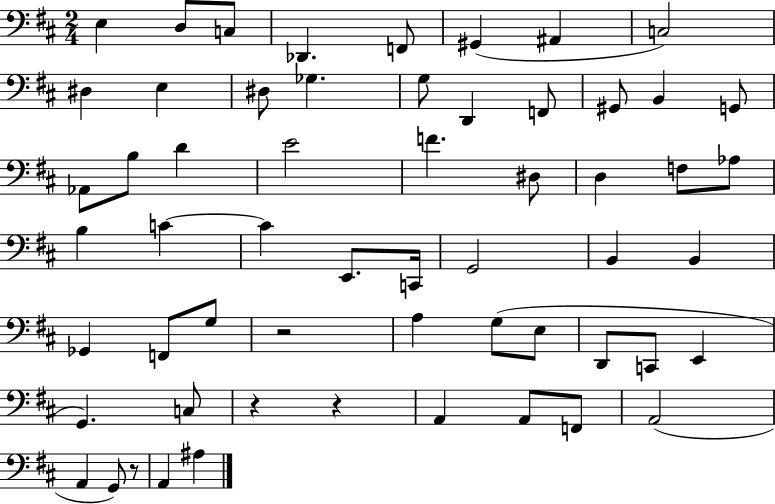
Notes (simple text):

E3/q D3/e C3/e Db2/q. F2/e G#2/q A#2/q C3/h D#3/q E3/q D#3/e Gb3/q. G3/e D2/q F2/e G#2/e B2/q G2/e Ab2/e B3/e D4/q E4/h F4/q. D#3/e D3/q F3/e Ab3/e B3/q C4/q C4/q E2/e. C2/s G2/h B2/q B2/q Gb2/q F2/e G3/e R/h A3/q G3/e E3/e D2/e C2/e E2/q G2/q. C3/e R/q R/q A2/q A2/e F2/e A2/h A2/q G2/e R/e A2/q A#3/q